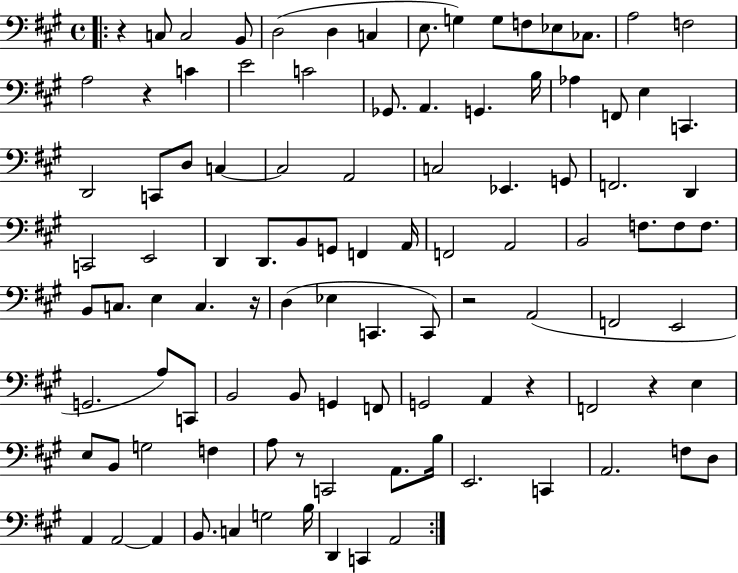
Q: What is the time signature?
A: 4/4